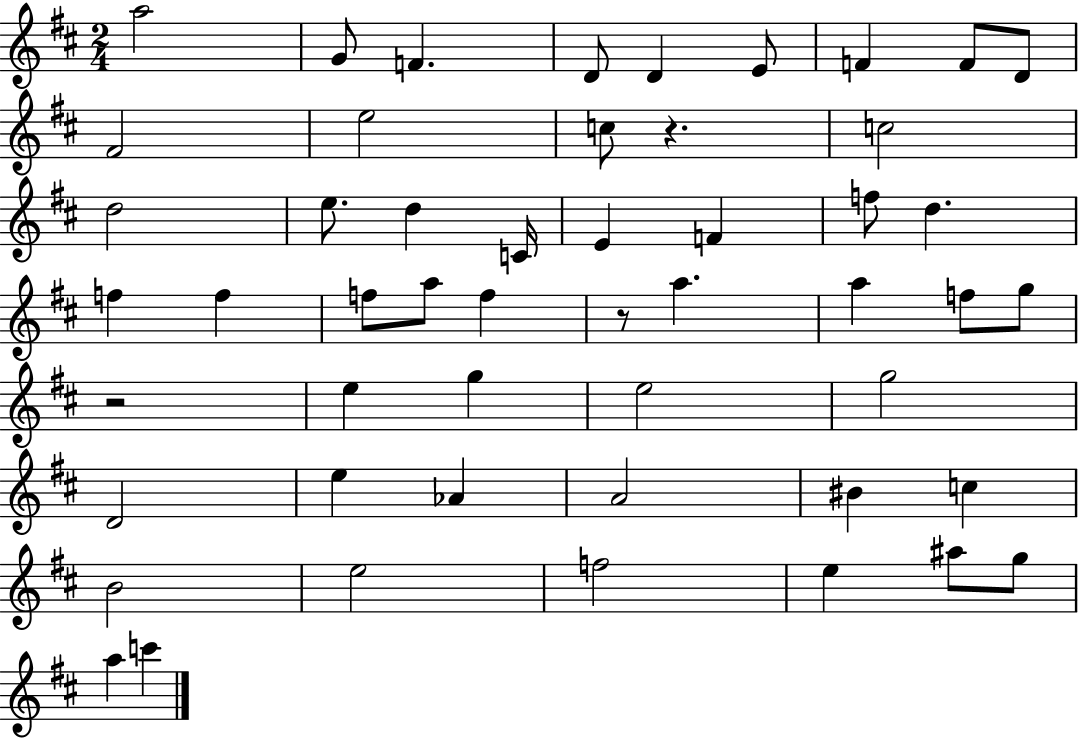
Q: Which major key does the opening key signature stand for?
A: D major